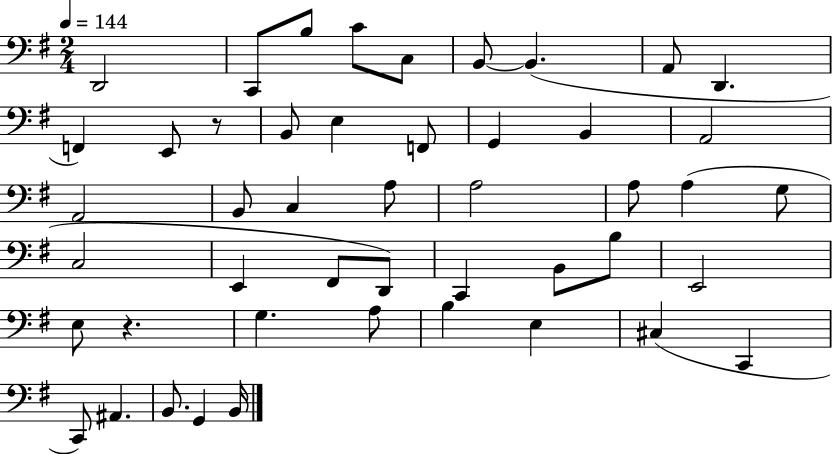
D2/h C2/e B3/e C4/e C3/e B2/e B2/q. A2/e D2/q. F2/q E2/e R/e B2/e E3/q F2/e G2/q B2/q A2/h A2/h B2/e C3/q A3/e A3/h A3/e A3/q G3/e C3/h E2/q F#2/e D2/e C2/q B2/e B3/e E2/h E3/e R/q. G3/q. A3/e B3/q E3/q C#3/q C2/q C2/e A#2/q. B2/e. G2/q B2/s